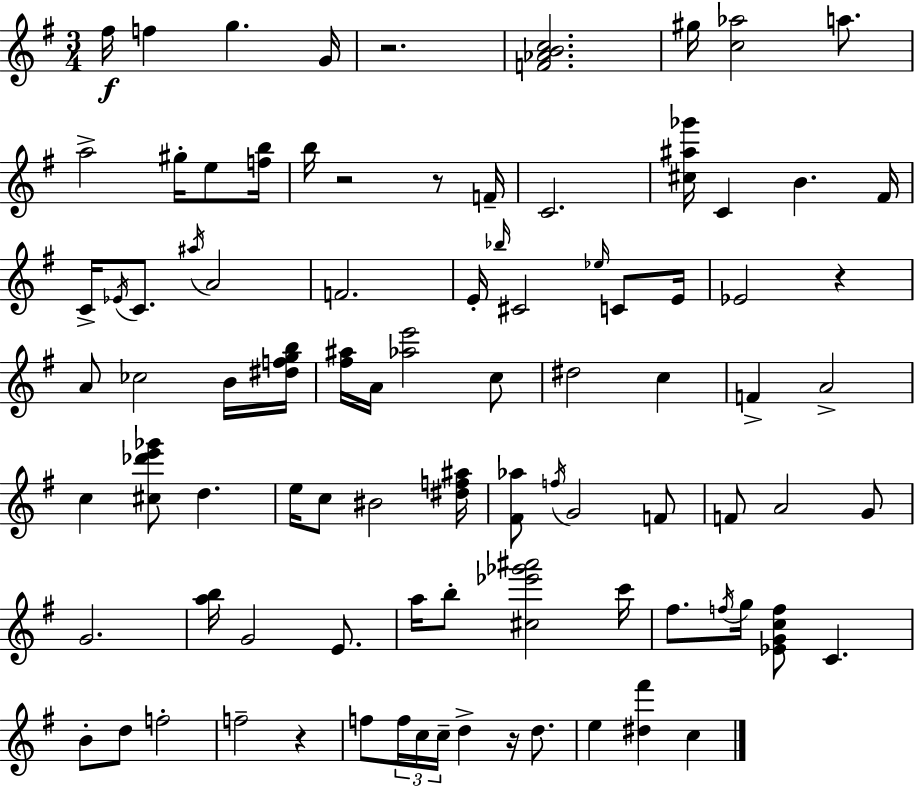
{
  \clef treble
  \numericTimeSignature
  \time 3/4
  \key g \major
  fis''16\f f''4 g''4. g'16 | r2. | <f' aes' b' c''>2. | gis''16 <c'' aes''>2 a''8. | \break a''2-> gis''16-. e''8 <f'' b''>16 | b''16 r2 r8 f'16-- | c'2. | <cis'' ais'' ges'''>16 c'4 b'4. fis'16 | \break c'16-> \acciaccatura { ees'16 } c'8. \acciaccatura { ais''16 } a'2 | f'2. | e'16-. \grace { bes''16 } cis'2 \grace { ees''16 } c'8 e'16 | ees'2 r4 | \break a'8 ces''2 b'16 <dis'' f'' g'' b''>16 | <fis'' ais''>16 a'16 <aes'' e'''>2 c''8 | dis''2 c''4 | f'4-> a'2-> | \break c''4 <cis'' des''' e''' ges'''>8 d''4. | e''16 c''8 bis'2 <dis'' f'' ais''>16 | <fis' aes''>8 \acciaccatura { f''16 } g'2 f'8 | f'8 a'2 g'8 | \break g'2. | <a'' b''>16 g'2 e'8. | a''16 b''8-. <cis'' ees''' ges''' ais'''>2 c'''16 | fis''8. \acciaccatura { f''16 } g''16 <ees' g' c'' f''>8 c'4. | \break b'8-. d''8 f''2-. | f''2-- r4 | f''8 \tuplet 3/2 { f''16 c''16 c''16-- } d''4-> r16 d''8. | e''4 <dis'' fis'''>4 c''4 | \break \bar "|."
}